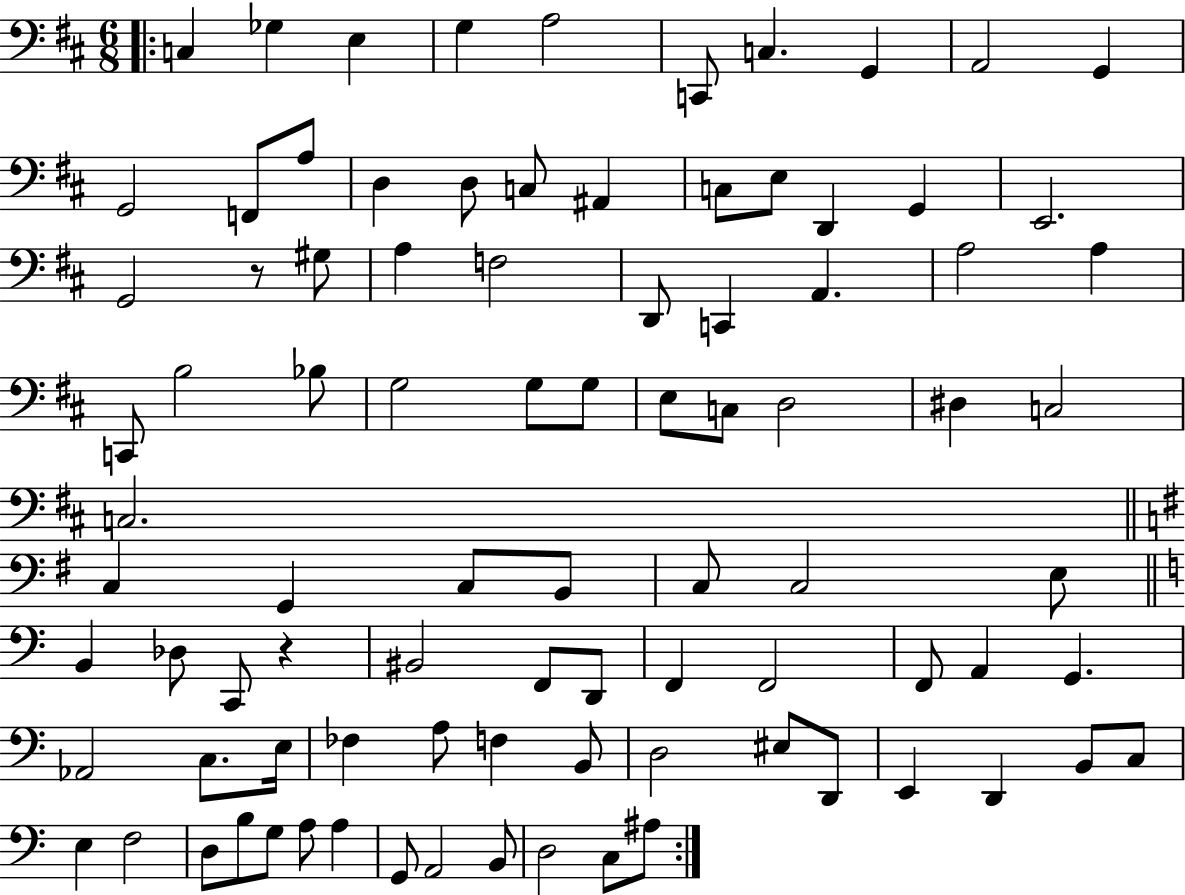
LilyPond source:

{
  \clef bass
  \numericTimeSignature
  \time 6/8
  \key d \major
  \repeat volta 2 { \bar ".|:" c4 ges4 e4 | g4 a2 | c,8 c4. g,4 | a,2 g,4 | \break g,2 f,8 a8 | d4 d8 c8 ais,4 | c8 e8 d,4 g,4 | e,2. | \break g,2 r8 gis8 | a4 f2 | d,8 c,4 a,4. | a2 a4 | \break c,8 b2 bes8 | g2 g8 g8 | e8 c8 d2 | dis4 c2 | \break c2. | \bar "||" \break \key g \major c4 g,4 c8 b,8 | c8 c2 e8 | \bar "||" \break \key a \minor b,4 des8 c,8 r4 | bis,2 f,8 d,8 | f,4 f,2 | f,8 a,4 g,4. | \break aes,2 c8. e16 | fes4 a8 f4 b,8 | d2 eis8 d,8 | e,4 d,4 b,8 c8 | \break e4 f2 | d8 b8 g8 a8 a4 | g,8 a,2 b,8 | d2 c8 ais8 | \break }
}